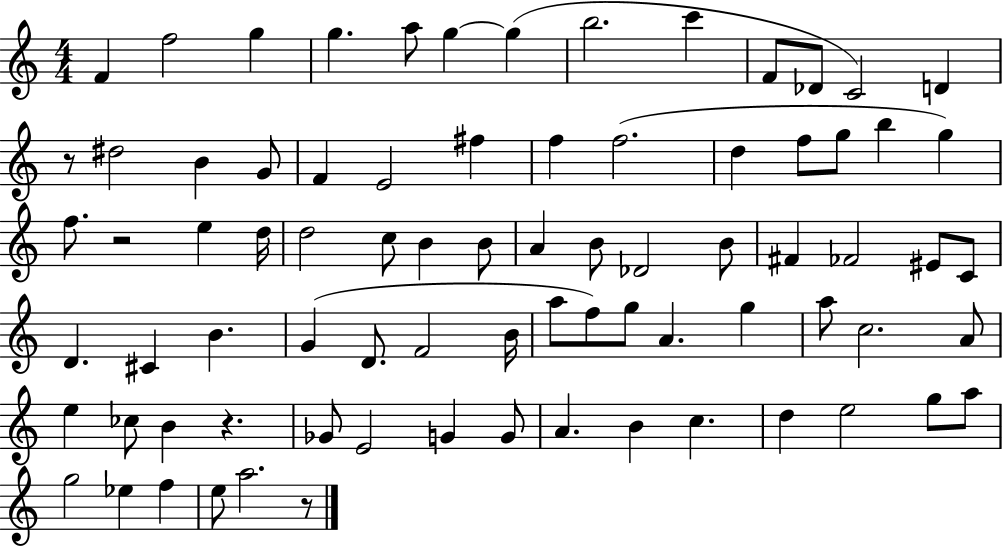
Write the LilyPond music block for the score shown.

{
  \clef treble
  \numericTimeSignature
  \time 4/4
  \key c \major
  f'4 f''2 g''4 | g''4. a''8 g''4~ g''4( | b''2. c'''4 | f'8 des'8 c'2) d'4 | \break r8 dis''2 b'4 g'8 | f'4 e'2 fis''4 | f''4 f''2.( | d''4 f''8 g''8 b''4 g''4) | \break f''8. r2 e''4 d''16 | d''2 c''8 b'4 b'8 | a'4 b'8 des'2 b'8 | fis'4 fes'2 eis'8 c'8 | \break d'4. cis'4 b'4. | g'4( d'8. f'2 b'16 | a''8 f''8) g''8 a'4. g''4 | a''8 c''2. a'8 | \break e''4 ces''8 b'4 r4. | ges'8 e'2 g'4 g'8 | a'4. b'4 c''4. | d''4 e''2 g''8 a''8 | \break g''2 ees''4 f''4 | e''8 a''2. r8 | \bar "|."
}